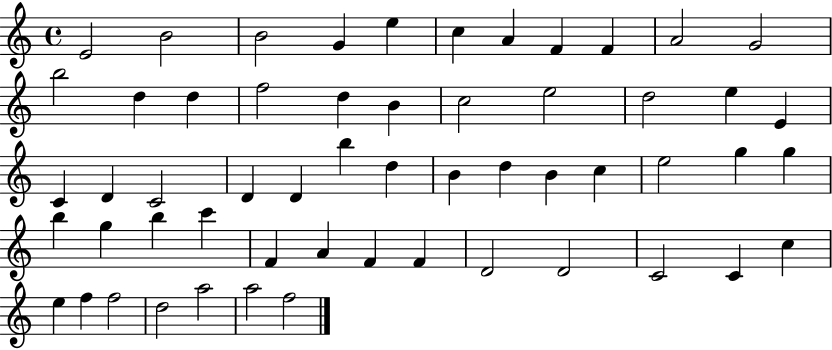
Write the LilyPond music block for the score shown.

{
  \clef treble
  \time 4/4
  \defaultTimeSignature
  \key c \major
  e'2 b'2 | b'2 g'4 e''4 | c''4 a'4 f'4 f'4 | a'2 g'2 | \break b''2 d''4 d''4 | f''2 d''4 b'4 | c''2 e''2 | d''2 e''4 e'4 | \break c'4 d'4 c'2 | d'4 d'4 b''4 d''4 | b'4 d''4 b'4 c''4 | e''2 g''4 g''4 | \break b''4 g''4 b''4 c'''4 | f'4 a'4 f'4 f'4 | d'2 d'2 | c'2 c'4 c''4 | \break e''4 f''4 f''2 | d''2 a''2 | a''2 f''2 | \bar "|."
}